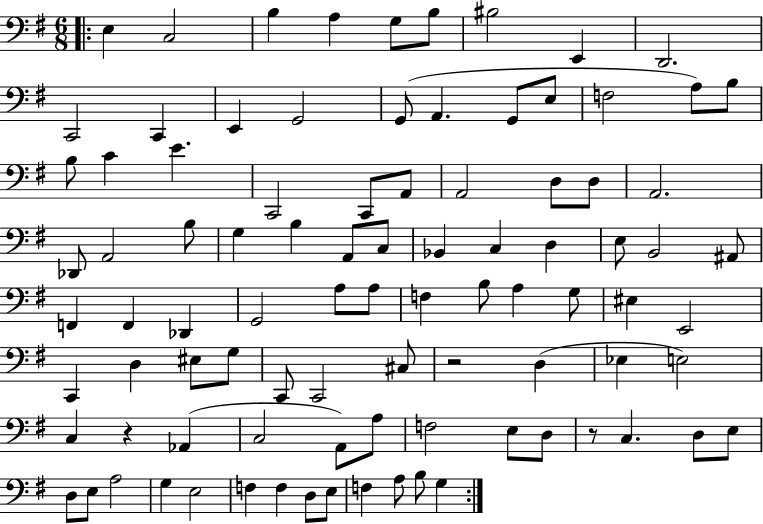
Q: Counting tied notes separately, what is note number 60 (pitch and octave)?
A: C2